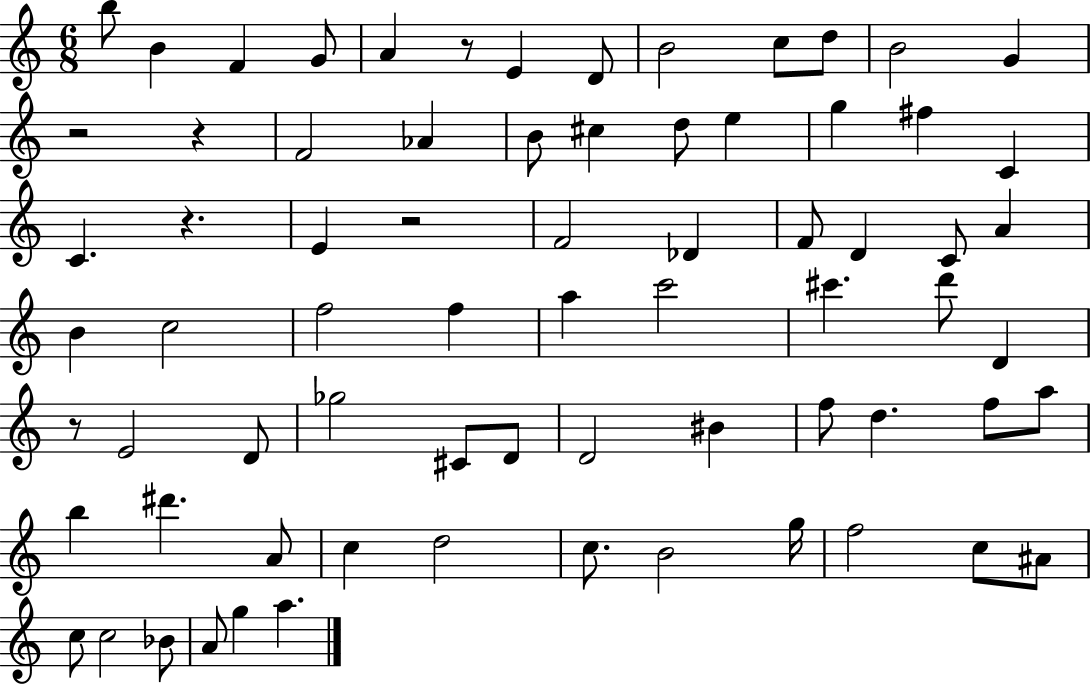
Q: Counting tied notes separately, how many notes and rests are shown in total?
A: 72